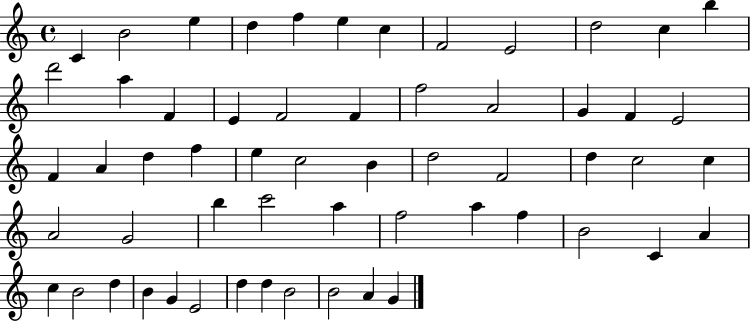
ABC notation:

X:1
T:
M:C
L:1/8
K:C
C2 B4 e2 | d2 f2 e2 c2 | F4 E4 | d4 c2 b2 |
d'4 a2 F2 | E2 F4 F2 | f4 A4 | G2 F2 E4 |
F2 A2 d2 f2 | e2 c4 B2 | d4 F4 | d2 c4 c2 |
A4 G4 | b2 c'4 a2 | f4 a2 f2 | B4 C2 A2 |
c2 B4 d2 | B2 G2 E4 | d2 d2 B4 | B4 A2 G2 |]